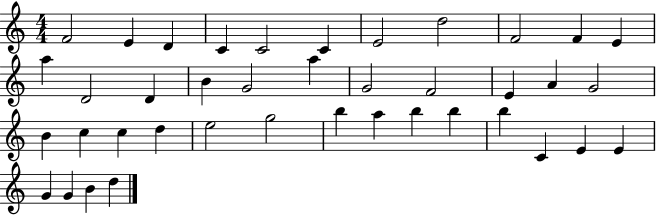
X:1
T:
M:4/4
L:1/8
K:C
F4 E2 D2 | C2 C4 C2 | E4 d4 | F4 F2 E2 |
a2 D4 D2 | B2 G4 a2 | G4 F4 | E2 A2 G4 |
B2 c2 c2 d2 | e4 g4 | b2 a2 b2 b2 | b2 C2 E2 E2 |
G2 G2 B2 d2 |]